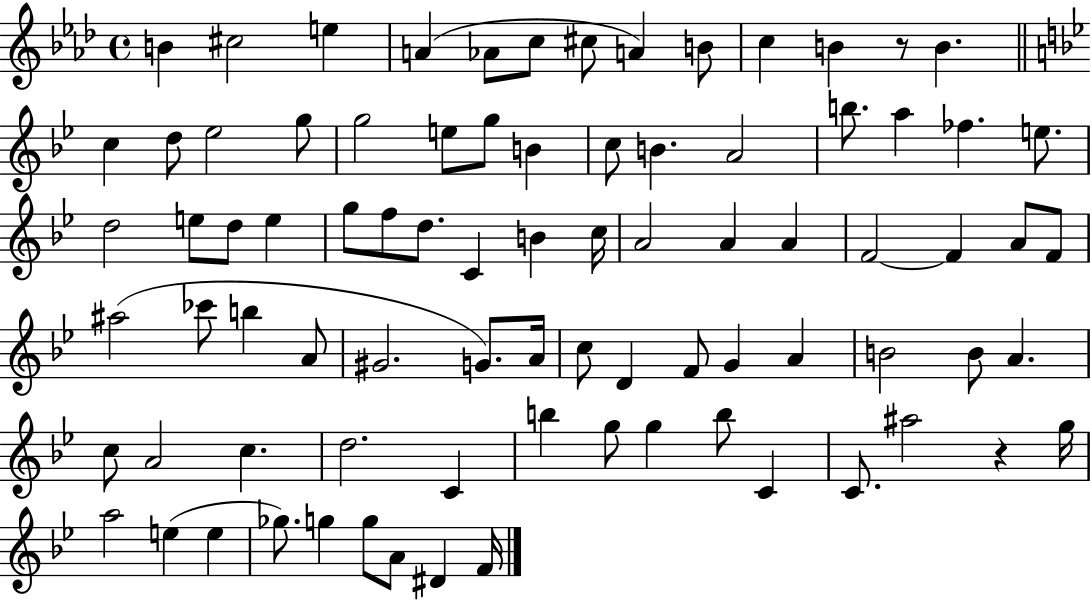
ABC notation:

X:1
T:
M:C
L:1/8
K:Ab
=B2 ^c4 =e2 | (=A2 _A c ^c =A2) =B | c2 =B2 z =B3 ||
K:Gm
c2 d e4 g | g4 =e g =B2 | c =B3 A4 | =b3/2 a2 _f3 =e3/2 |
d4 =e d =e2 | g f d3/2 C2 =B2 c/2 | A4 A2 A2 | F4- F2 A F |
(^a4 _c' =b2 =A | ^G6 =G3/2) A/2 | c D2 F G2 A2 | =B4 =B A3 |
c A4 c3 | d6 C2 | =b2 g g2 =b C2 | C3/2 ^a4 z2 g/2 |
a4 (=e2 =e2 | _g3/2) =g2 =g A ^D2 F/2 |]